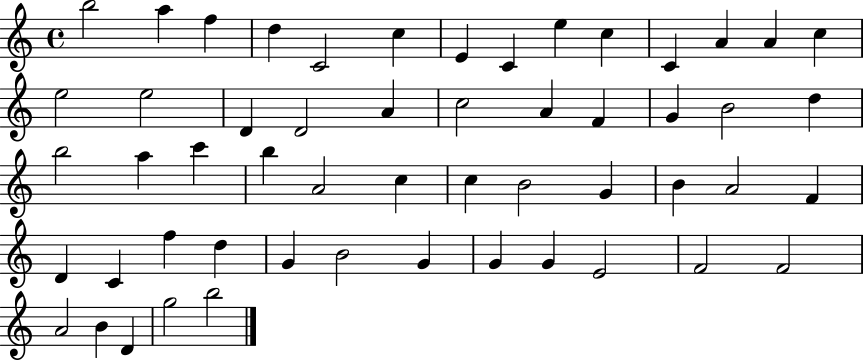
B5/h A5/q F5/q D5/q C4/h C5/q E4/q C4/q E5/q C5/q C4/q A4/q A4/q C5/q E5/h E5/h D4/q D4/h A4/q C5/h A4/q F4/q G4/q B4/h D5/q B5/h A5/q C6/q B5/q A4/h C5/q C5/q B4/h G4/q B4/q A4/h F4/q D4/q C4/q F5/q D5/q G4/q B4/h G4/q G4/q G4/q E4/h F4/h F4/h A4/h B4/q D4/q G5/h B5/h